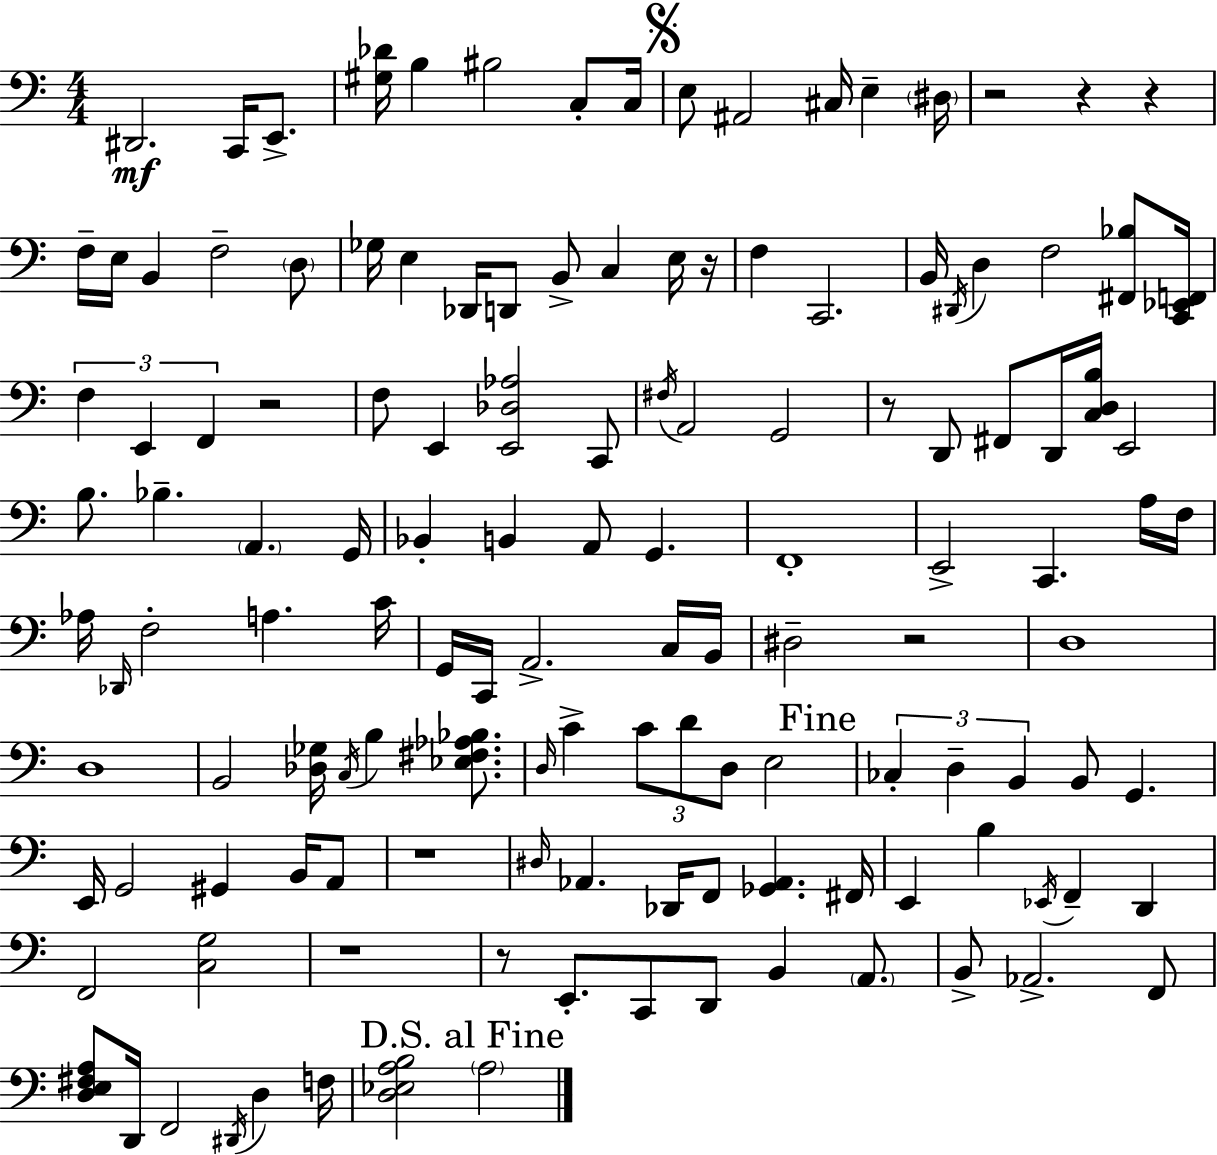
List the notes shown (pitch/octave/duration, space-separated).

D#2/h. C2/s E2/e. [G#3,Db4]/s B3/q B#3/h C3/e C3/s E3/e A#2/h C#3/s E3/q D#3/s R/h R/q R/q F3/s E3/s B2/q F3/h D3/e Gb3/s E3/q Db2/s D2/e B2/e C3/q E3/s R/s F3/q C2/h. B2/s {D#2/s} D3/q F3/h [F#2,Bb3]/e [C2,Eb2,F2]/s 3(F3/q E2/q F2/q) R/h F3/e E2/q [E2,Db3,Ab3]/h C2/e {F#3/s} A2/h G2/h R/e D2/e F#2/e D2/s [C3,D3,B3]/s E2/h B3/e. Bb3/q. A2/q. G2/s Bb2/q B2/q A2/e G2/q. F2/w E2/h C2/q. A3/s F3/s Ab3/s {Db2/s} F3/h A3/q. C4/s G2/s C2/s A2/h. C3/s B2/s D#3/h R/h D3/w D3/w B2/h [Db3,Gb3]/s {C3/s} B3/q [Eb3,F#3,Ab3,Bb3]/e. {D3/s} C4/q 3(C4/e D4/e D3/e) E3/h 3(Cb3/q D3/q B2/q) B2/e G2/q. E2/s G2/h G#2/q B2/s A2/e R/w {D#3/s} Ab2/q. Db2/s F2/e [Gb2,Ab2]/q. F#2/s E2/q B3/q {Eb2/s} F2/q D2/q F2/h [C3,G3]/h R/w R/e E2/e. C2/e D2/e B2/q A2/e. B2/e Ab2/h. F2/e [D3,E3,F#3,A3]/e D2/s F2/h {D#2/s} D3/q F3/s [D3,Eb3,A3,B3]/h A3/h